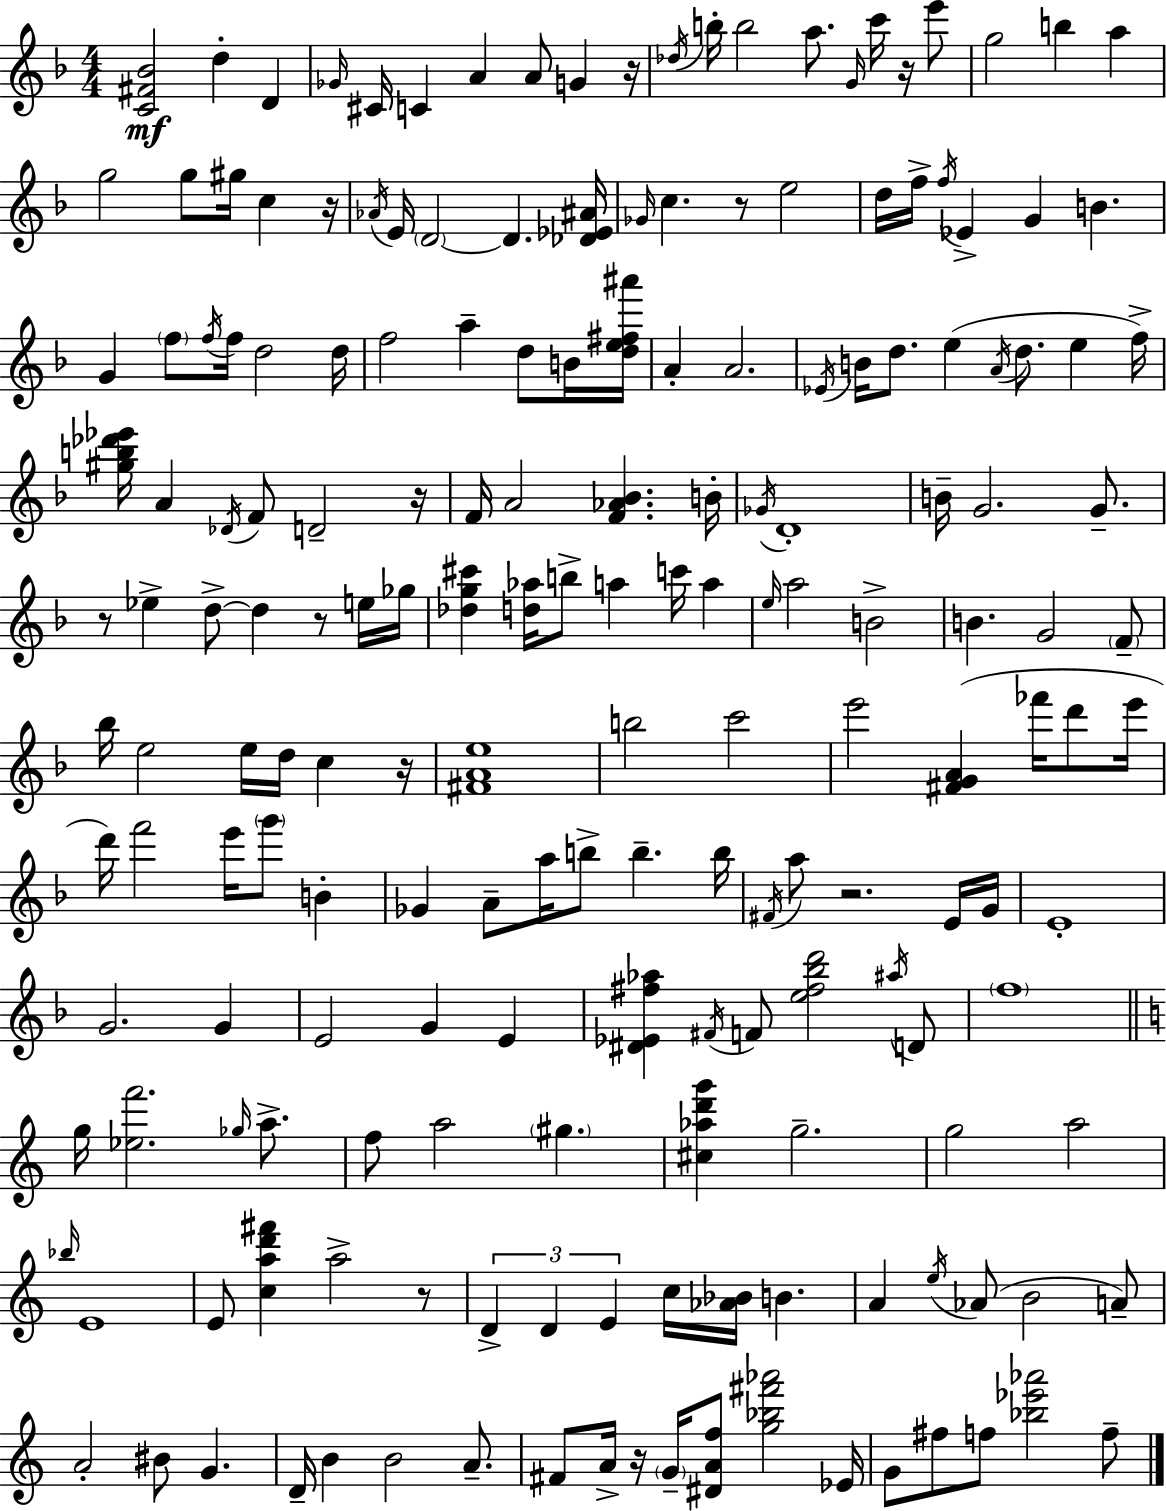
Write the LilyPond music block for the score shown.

{
  \clef treble
  \numericTimeSignature
  \time 4/4
  \key d \minor
  <c' fis' bes'>2\mf d''4-. d'4 | \grace { ges'16 } cis'16 c'4 a'4 a'8 g'4 r16 | \acciaccatura { des''16 } b''16-. b''2 a''8. \grace { g'16 } c'''16 r16 e'''8 | g''2 b''4 a''4 | \break g''2 g''8 gis''16 c''4 r16 | \acciaccatura { aes'16 } e'16 \parenthesize d'2~ d'4. <des' ees' ais'>16 | \grace { ges'16 } c''4. r8 e''2 | d''16 f''16-> \acciaccatura { f''16 } ees'4-> g'4 b'4. | \break g'4 \parenthesize f''8 \acciaccatura { f''16 } f''16 d''2 d''16 | f''2 a''4-- d''8 b'16 <d'' e'' fis'' ais'''>16 | a'4-. a'2. | \acciaccatura { ees'16 } b'16 d''8. e''4( \acciaccatura { a'16 } d''8. e''4 f''16->) | \break <gis'' b'' des''' ees'''>16 a'4 \acciaccatura { des'16 } f'8 d'2-- r16 | f'16 a'2 <f' aes' bes'>4. b'16-. | \acciaccatura { ges'16 } d'1-. | b'16-- g'2. g'8.-- | \break r8 ees''4-> d''8->~ d''4 r8 e''16 ges''16 | <des'' g'' cis'''>4 <d'' aes''>16 b''8-> a''4 c'''16 a''4 | \grace { e''16 } a''2 b'2-> | b'4. g'2 \parenthesize f'8-- | \break bes''16 e''2 e''16 d''16 c''4 r16 | <fis' a' e''>1 | b''2 c'''2 | e'''2 <fis' g' a'>4( fes'''16 d'''8 e'''16 | \break d'''16) f'''2 e'''16 \parenthesize g'''8 b'4-. | ges'4 a'8-- a''16 b''8-> b''4.-- b''16 | \acciaccatura { fis'16 } a''8 r2. e'16 g'16 | e'1-. | \break g'2. g'4 | e'2 g'4 e'4 | <dis' ees' fis'' aes''>4 \acciaccatura { fis'16 } f'8 <e'' fis'' bes'' d'''>2 \acciaccatura { ais''16 } d'8 | \parenthesize f''1 | \break \bar "||" \break \key a \minor g''16 <ees'' f'''>2. \grace { ges''16 } a''8.-> | f''8 a''2 \parenthesize gis''4. | <cis'' aes'' d''' g'''>4 g''2.-- | g''2 a''2 | \break \grace { bes''16 } e'1 | e'8 <c'' a'' d''' fis'''>4 a''2-> r8 | \tuplet 3/2 { d'4-> d'4 e'4 } c''16 <aes' bes'>16 b'4. | a'4 \acciaccatura { e''16 }( aes'8 b'2 a'8--) | \break a'2-. bis'8 g'4. | d'16-- b'4 b'2 a'8.-- | fis'8 a'16-> r16 \parenthesize g'16-- <dis' a' f''>8 <g'' bes'' fis''' aes'''>2 ees'16 | g'8 fis''8 f''8 <bes'' ees''' aes'''>2 f''8-- | \break \bar "|."
}